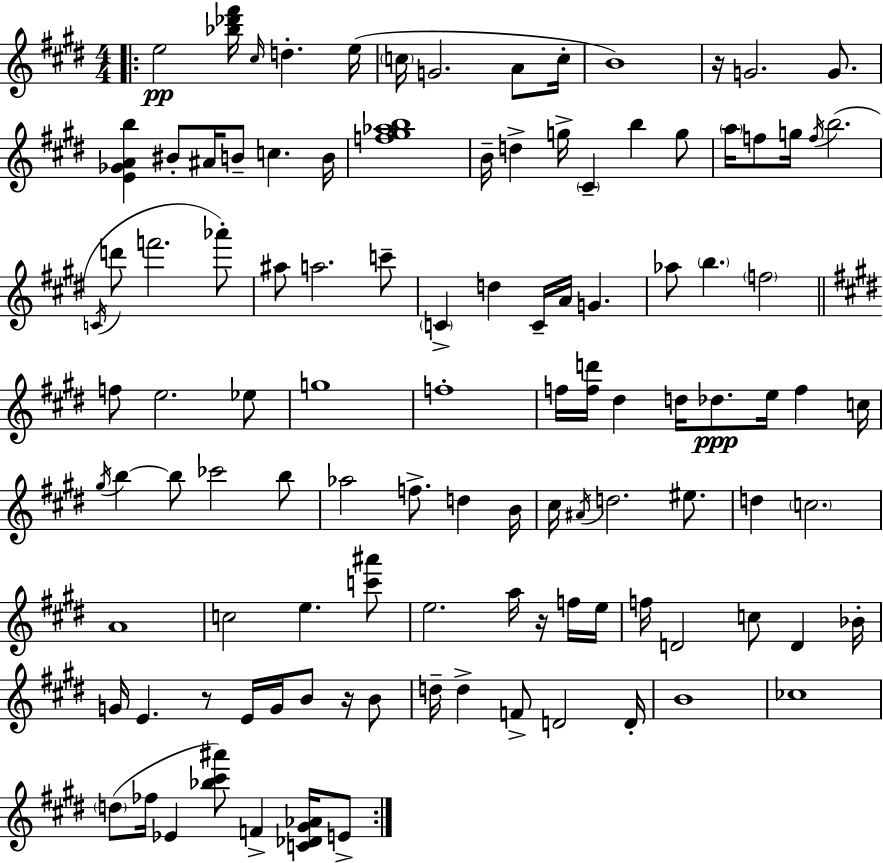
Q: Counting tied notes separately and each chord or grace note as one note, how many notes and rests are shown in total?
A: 110